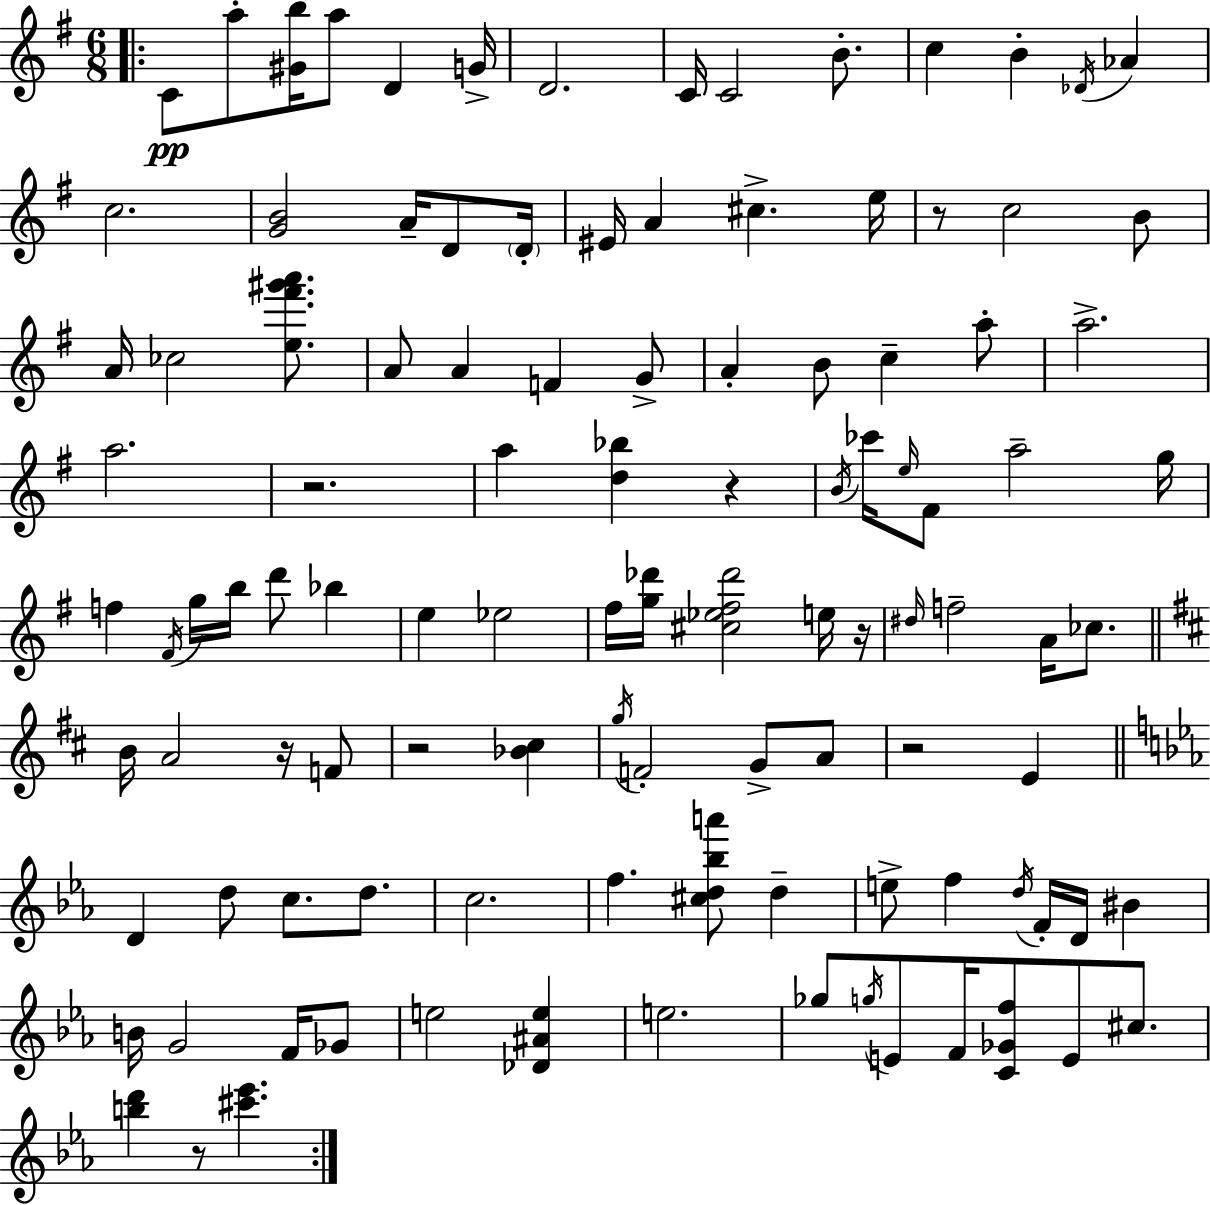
C4/e A5/e [G#4,B5]/s A5/e D4/q G4/s D4/h. C4/s C4/h B4/e. C5/q B4/q {Db4/s} Ab4/q C5/h. [G4,B4]/h A4/s D4/e D4/s E#4/s A4/q C#5/q. E5/s R/e C5/h B4/e A4/s Cb5/h [E5,F#6,G#6,A6]/e. A4/e A4/q F4/q G4/e A4/q B4/e C5/q A5/e A5/h. A5/h. R/h. A5/q [D5,Bb5]/q R/q {B4/s} Cb6/s {E5/s} F#4/e A5/h G5/s F5/q {F#4/s} G5/s B5/s D6/e Bb5/q E5/q Eb5/h F#5/s [G5,Db6]/s [C#5,Eb5,F#5,Db6]/h E5/s R/s {D#5/s} F5/h A4/s Cb5/e. B4/s A4/h R/s F4/e R/h [Bb4,C#5]/q {G5/s} F4/h G4/e A4/e R/h E4/q D4/q D5/e C5/e. D5/e. C5/h. F5/q. [C#5,D5,Bb5,A6]/e D5/q E5/e F5/q {D5/s} F4/s D4/s B#4/q B4/s G4/h F4/s Gb4/e E5/h [Db4,A#4,E5]/q E5/h. Gb5/e {G5/s} E4/e F4/s [C4,Gb4,F5]/e E4/e C#5/e. [B5,D6]/q R/e [C#6,Eb6]/q.